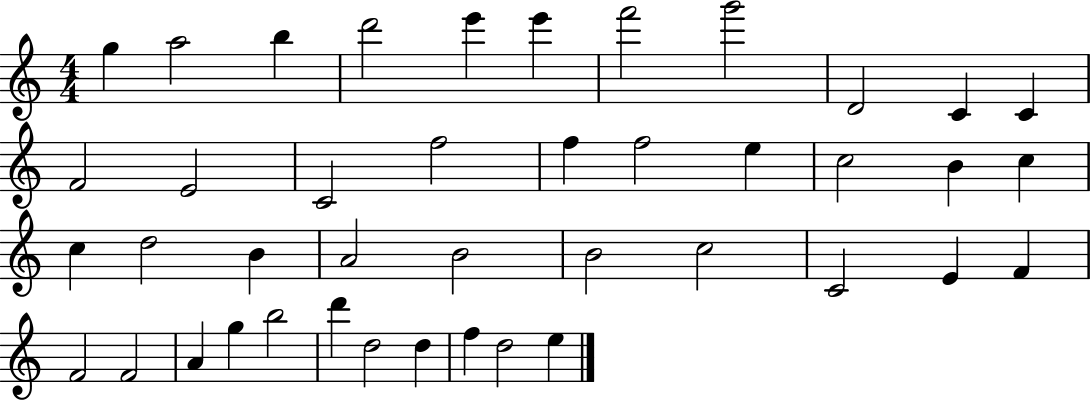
G5/q A5/h B5/q D6/h E6/q E6/q F6/h G6/h D4/h C4/q C4/q F4/h E4/h C4/h F5/h F5/q F5/h E5/q C5/h B4/q C5/q C5/q D5/h B4/q A4/h B4/h B4/h C5/h C4/h E4/q F4/q F4/h F4/h A4/q G5/q B5/h D6/q D5/h D5/q F5/q D5/h E5/q